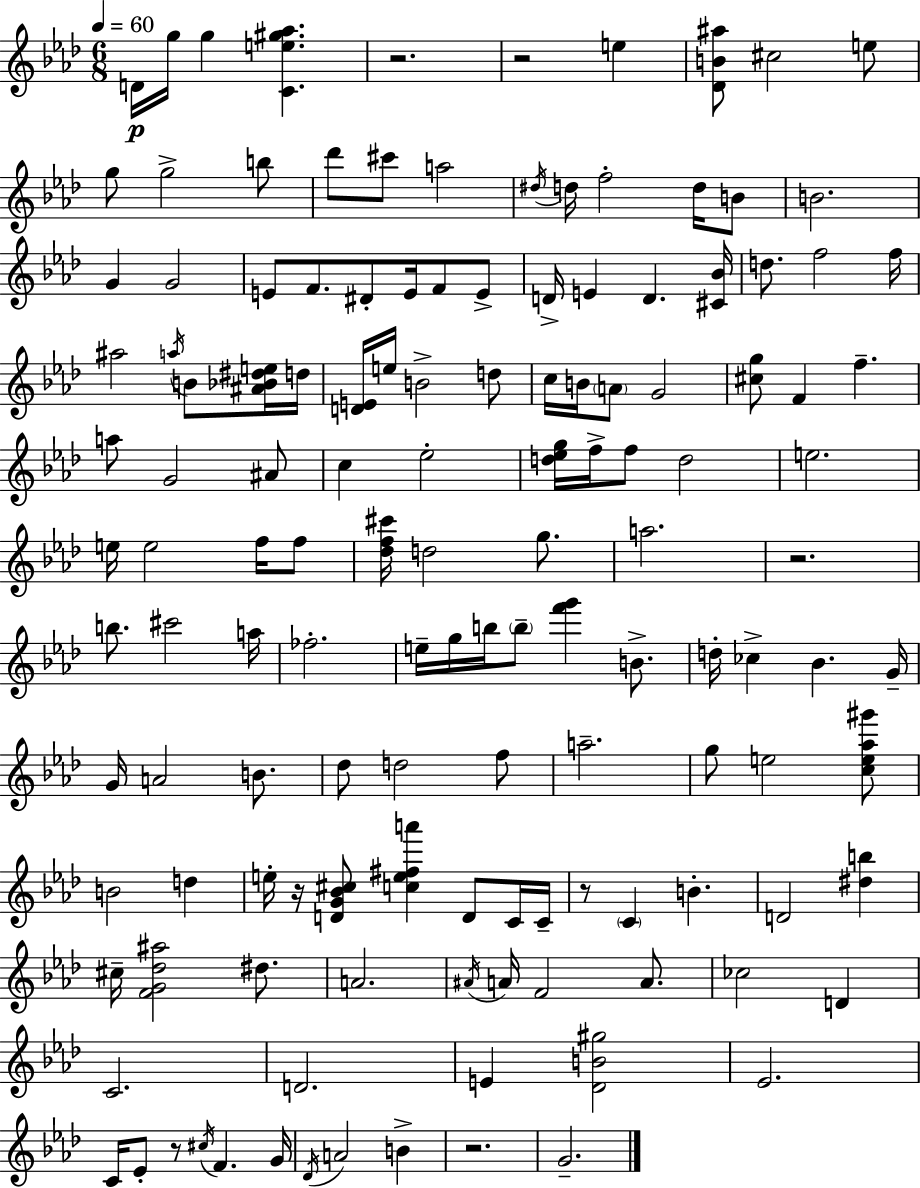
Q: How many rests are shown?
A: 7